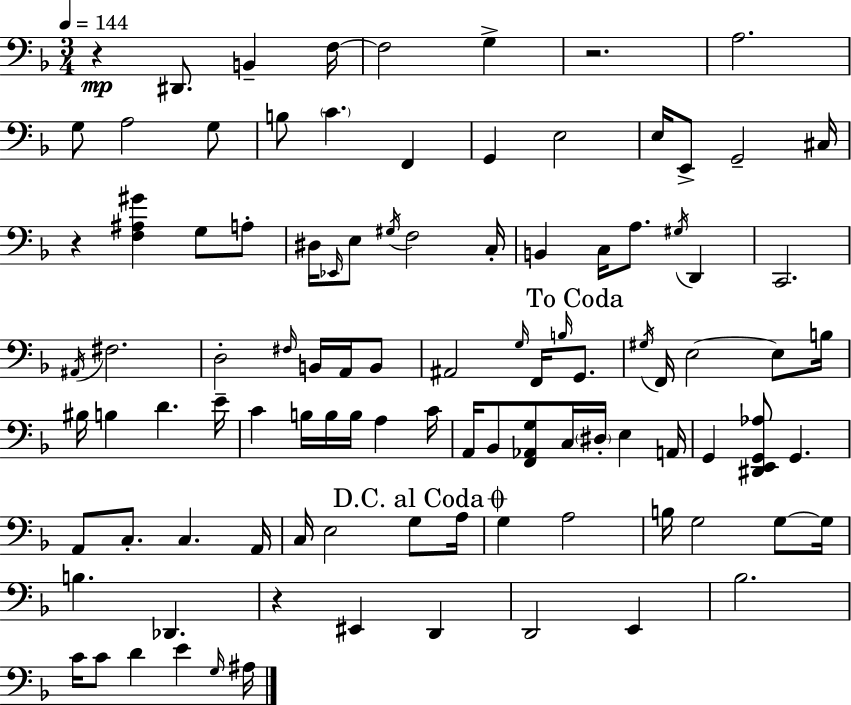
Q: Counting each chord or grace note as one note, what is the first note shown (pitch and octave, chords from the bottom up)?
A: D#2